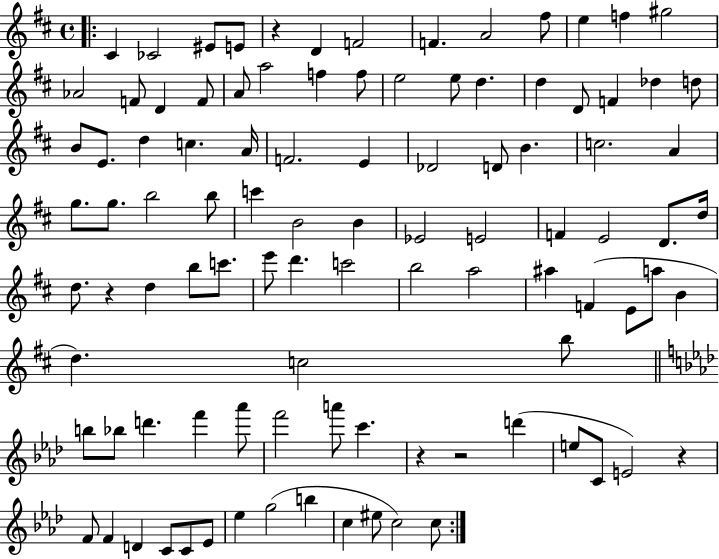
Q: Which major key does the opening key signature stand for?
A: D major